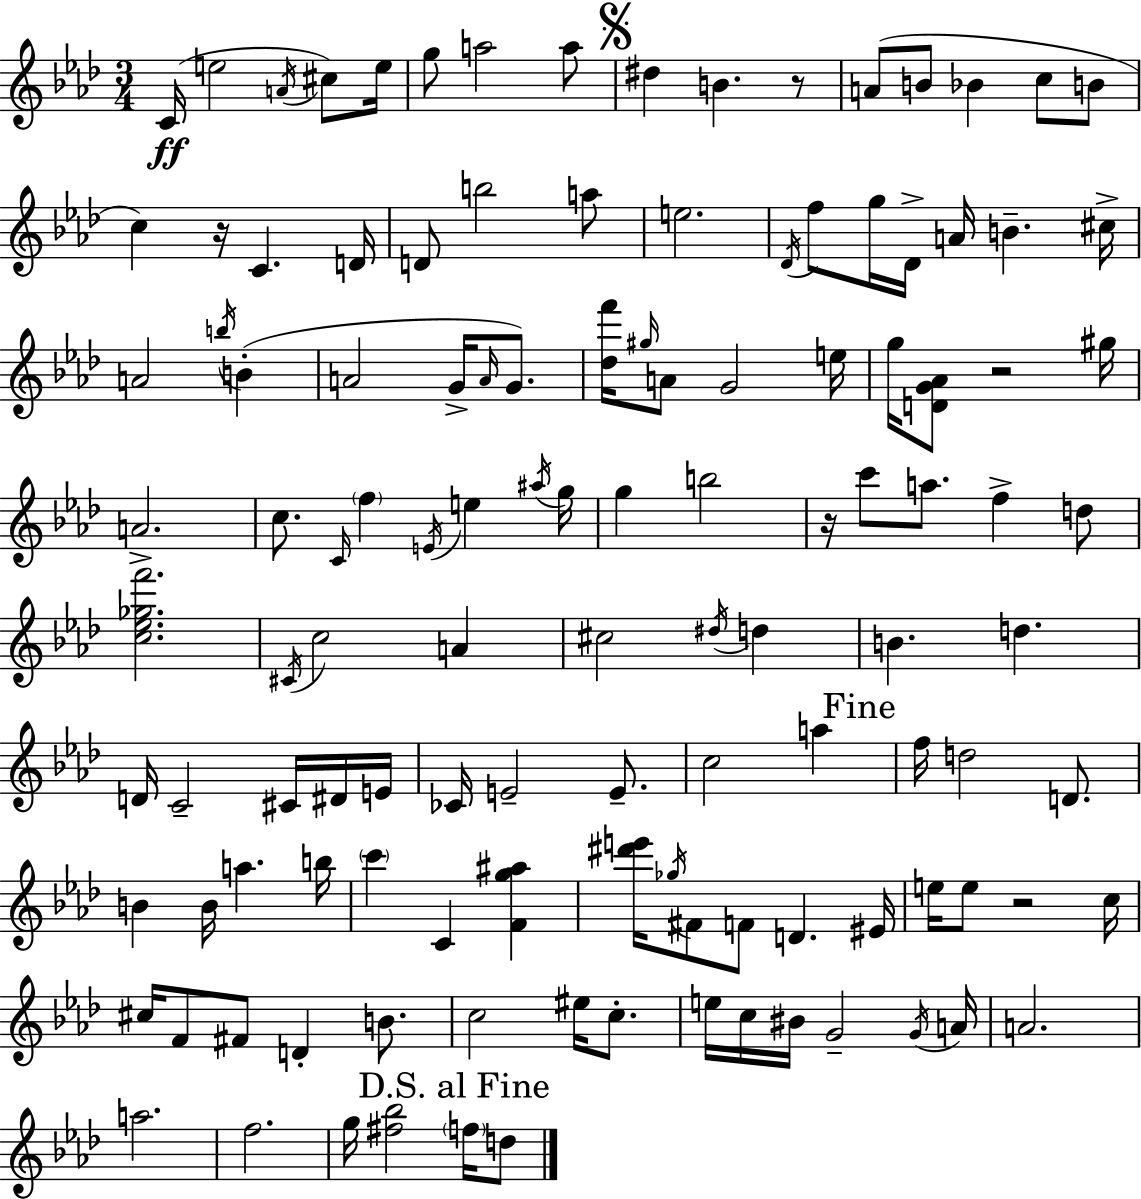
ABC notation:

X:1
T:
M:3/4
L:1/8
K:Ab
(!ff!C/2 =e4 {/=A/2} ^c) =e/2 | g =a4 =a !segno!| ^d2 =B3 z | (=A =B _B2 c =B |
c2) z/2 C3 =D/2 | =D =b4 =a | =e6 | {/D/2} f g/2 !accent!D/2 =A/2 !tenuto!=B3 !accent!^c/2 |
=A4 {/=b/2} (.=B2 | =A4 !accent!G/2 {=A/2} G3/2) | [df']/2 {^g/2} =A =G4 =e/2 | g/2 [=DGA] z4 ^g/2 |
!accent!=A6 | c3/2 {C/2} f2 {/=E/2} =e2 {/^a/2} g/2 | g2 =b4 | z/2 c' =a3/2 !accent!f2 =d |
[ce_gf']6 | {/^C/2} =c4 =A2 | ^c4 {/^d/2} =d2 | =B3 =d3 |
=D/2 !tenuto!C4 ^C/2 ^D/2 =E/2 | _C/2 !tenuto!=E4 !tenuto!=E3/2 | c4 =a2 "^Fine"| f/2 =d4 =D3/2 |
=B2 =B/2 =a3 =b/2 | c'2 C2 [Fg^a]2 | [^d'=e']/2 {/_g/2} ^F =F =D3 ^E/2 | =e/2 =e z4 c/2 |
^c/2 F ^F .=D2 =B3/2 | c4 ^e/2 .c3/2 | =e/2 c/2 ^B/2 !tenuto!G4 {/G/2} =A/2 | =A6 |
=a6 | f6 | g/2 [^fb]4 =f/2 =d "^D.S. al Fine"|]